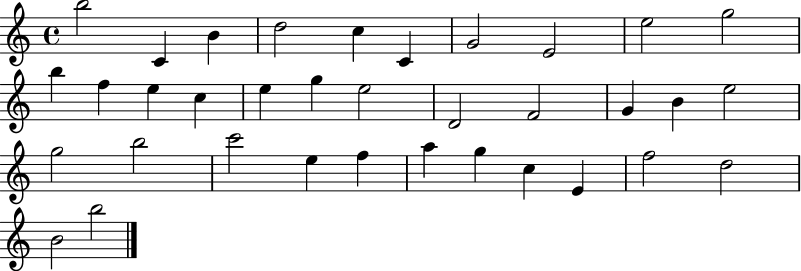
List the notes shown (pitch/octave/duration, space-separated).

B5/h C4/q B4/q D5/h C5/q C4/q G4/h E4/h E5/h G5/h B5/q F5/q E5/q C5/q E5/q G5/q E5/h D4/h F4/h G4/q B4/q E5/h G5/h B5/h C6/h E5/q F5/q A5/q G5/q C5/q E4/q F5/h D5/h B4/h B5/h